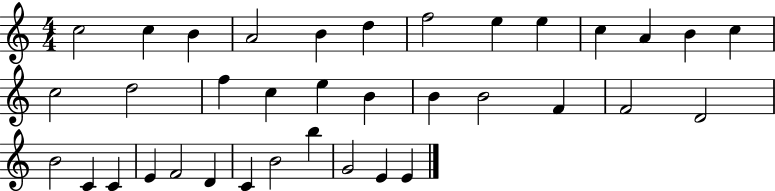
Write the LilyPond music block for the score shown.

{
  \clef treble
  \numericTimeSignature
  \time 4/4
  \key c \major
  c''2 c''4 b'4 | a'2 b'4 d''4 | f''2 e''4 e''4 | c''4 a'4 b'4 c''4 | \break c''2 d''2 | f''4 c''4 e''4 b'4 | b'4 b'2 f'4 | f'2 d'2 | \break b'2 c'4 c'4 | e'4 f'2 d'4 | c'4 b'2 b''4 | g'2 e'4 e'4 | \break \bar "|."
}